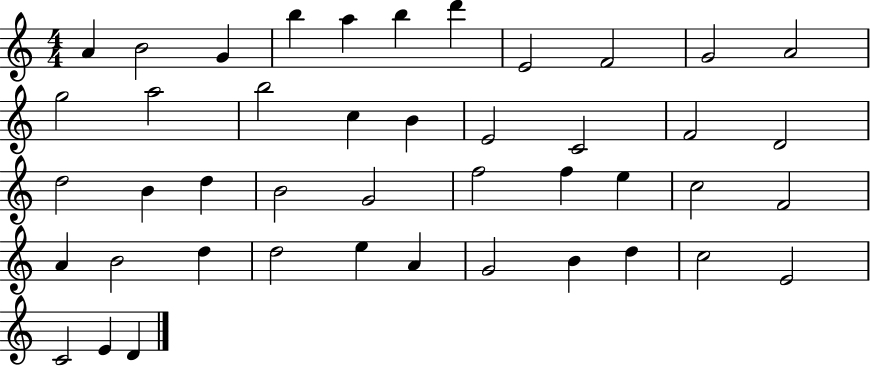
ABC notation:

X:1
T:
M:4/4
L:1/8
K:C
A2 B4 G2 | b2 a2 b2 d'2 | E4 F4 | G4 A4 |
g4 a4 | b4 c2 B2 | E4 C4 | F4 D4 |
d4 B2 d2 | B4 G4 | f4 f2 e2 | c4 F4 |
A2 B4 d2 | d4 e2 A2 | G4 B2 d2 | c4 E4 |
C4 E2 D2 |]